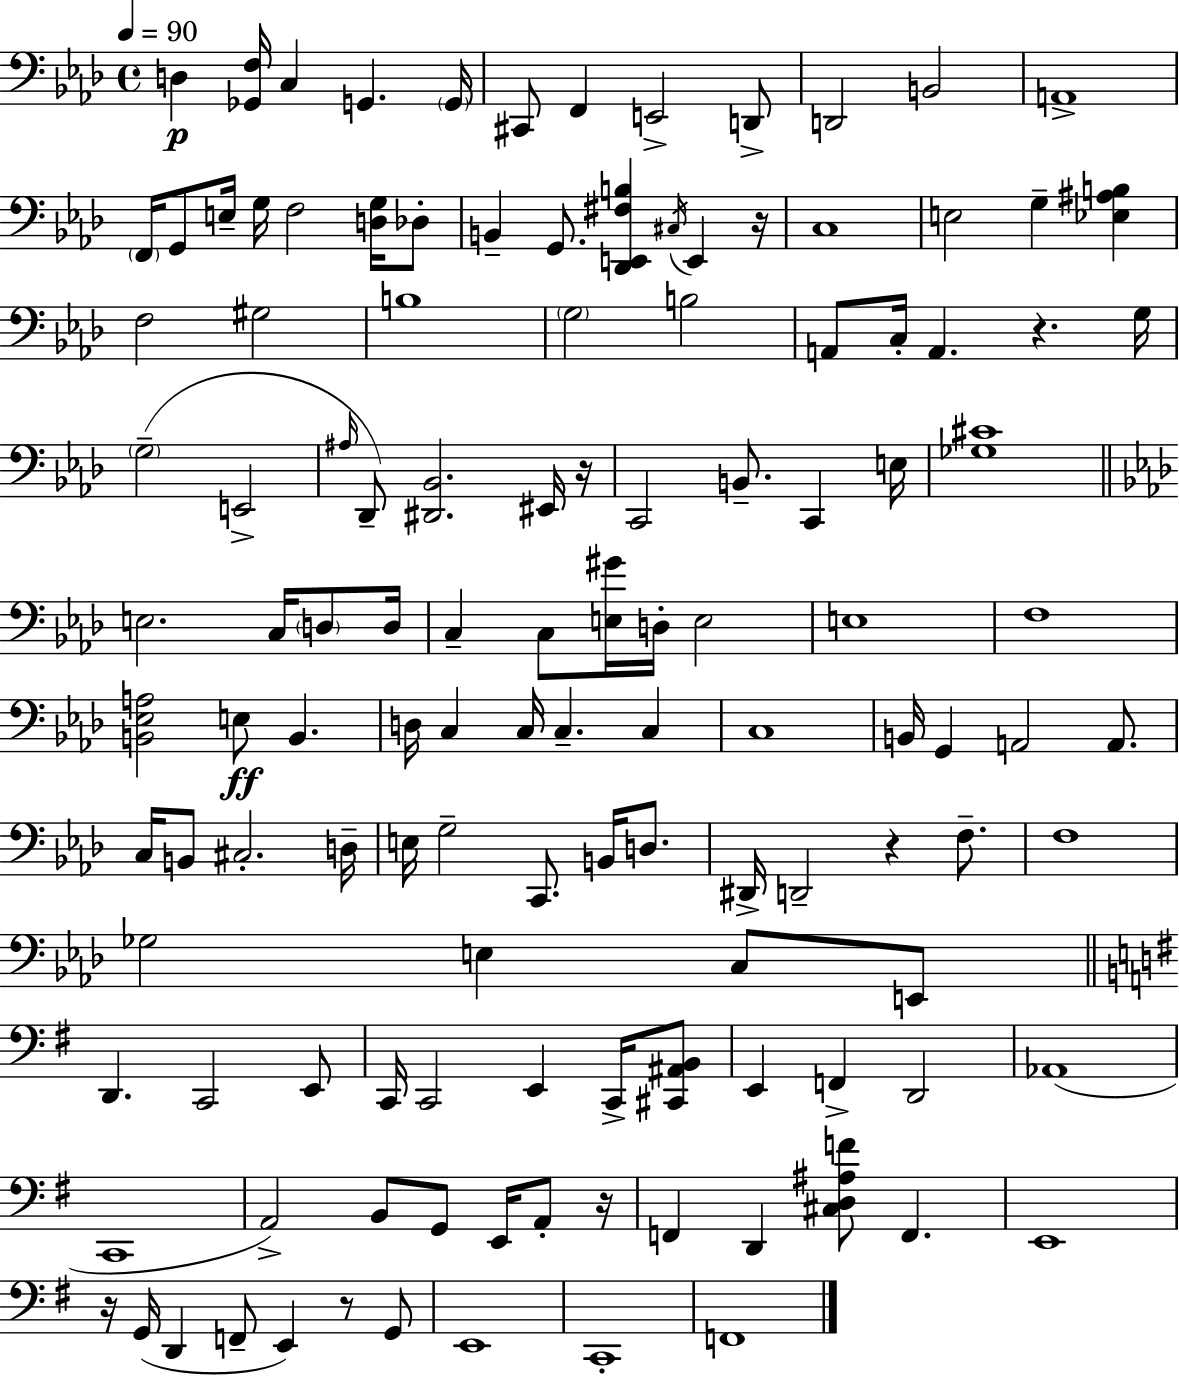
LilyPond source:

{
  \clef bass
  \time 4/4
  \defaultTimeSignature
  \key aes \major
  \tempo 4 = 90
  d4\p <ges, f>16 c4 g,4. \parenthesize g,16 | cis,8 f,4 e,2-> d,8-> | d,2 b,2 | a,1-> | \break \parenthesize f,16 g,8 e16-- g16 f2 <d g>16 des8-. | b,4-- g,8. <des, e, fis b>4 \acciaccatura { cis16 } e,4 r16 | c1 | e2 g4-- <ees ais b>4 | \break f2 gis2 | b1 | \parenthesize g2 b2 | a,8 c16-. a,4. r4. g16 | \break \parenthesize g2--( e,2-> | \grace { ais16 } des,8--) <dis, bes,>2. eis,16 r16 | c,2 b,8.-- c,4 e16 | <ges cis'>1 | \break \bar "||" \break \key aes \major e2. c16 \parenthesize d8 d16 | c4-- c8 <e gis'>16 d16-. e2 | e1 | f1 | \break <b, ees a>2 e8\ff b,4. | d16 c4 c16 c4.-- c4 | c1 | b,16 g,4 a,2 a,8. | \break c16 b,8 cis2.-. d16-- | e16 g2-- c,8. b,16 d8. | dis,16-> d,2-- r4 f8.-- | f1 | \break ges2 e4 c8 e,8 | \bar "||" \break \key g \major d,4. c,2 e,8 | c,16 c,2 e,4 c,16-> <cis, ais, b,>8 | e,4 f,4-> d,2 | aes,1( | \break c,1 | a,2->) b,8 g,8 e,16 a,8-. r16 | f,4 d,4 <cis d ais f'>8 f,4. | e,1 | \break r16 g,16( d,4 f,8-- e,4) r8 g,8 | e,1 | c,1-. | f,1 | \break \bar "|."
}